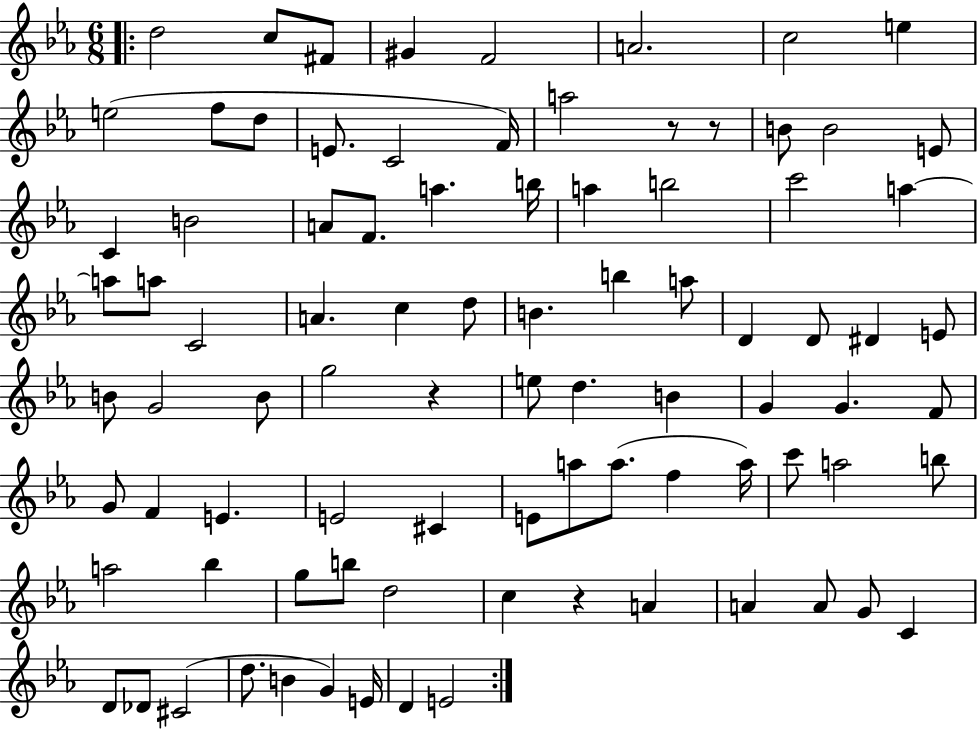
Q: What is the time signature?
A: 6/8